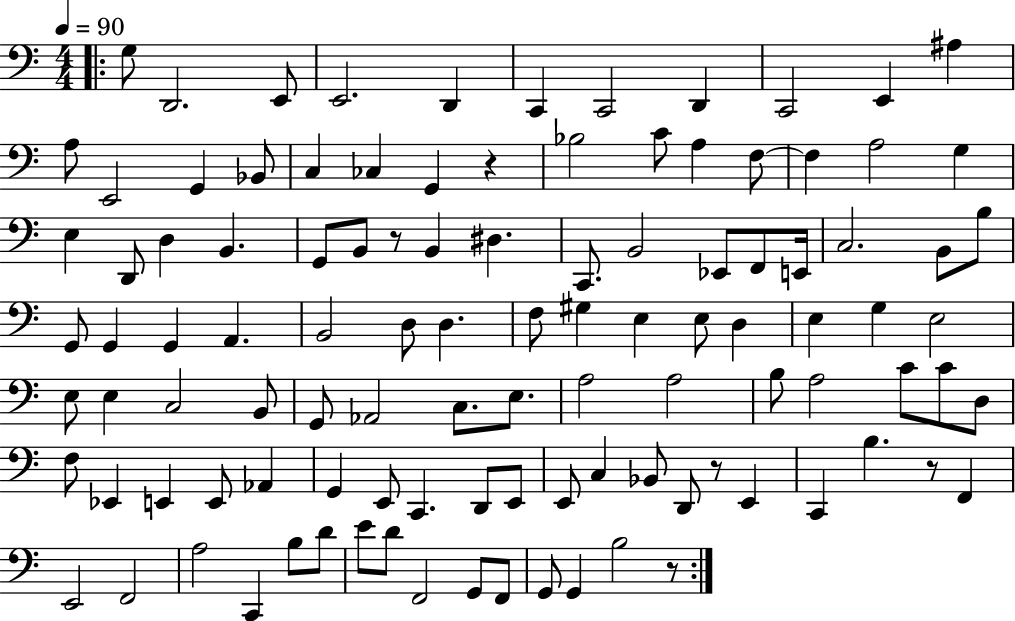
G3/e D2/h. E2/e E2/h. D2/q C2/q C2/h D2/q C2/h E2/q A#3/q A3/e E2/h G2/q Bb2/e C3/q Cb3/q G2/q R/q Bb3/h C4/e A3/q F3/e F3/q A3/h G3/q E3/q D2/e D3/q B2/q. G2/e B2/e R/e B2/q D#3/q. C2/e. B2/h Eb2/e F2/e E2/s C3/h. B2/e B3/e G2/e G2/q G2/q A2/q. B2/h D3/e D3/q. F3/e G#3/q E3/q E3/e D3/q E3/q G3/q E3/h E3/e E3/q C3/h B2/e G2/e Ab2/h C3/e. E3/e. A3/h A3/h B3/e A3/h C4/e C4/e D3/e F3/e Eb2/q E2/q E2/e Ab2/q G2/q E2/e C2/q. D2/e E2/e E2/e C3/q Bb2/e D2/e R/e E2/q C2/q B3/q. R/e F2/q E2/h F2/h A3/h C2/q B3/e D4/e E4/e D4/e F2/h G2/e F2/e G2/e G2/q B3/h R/e